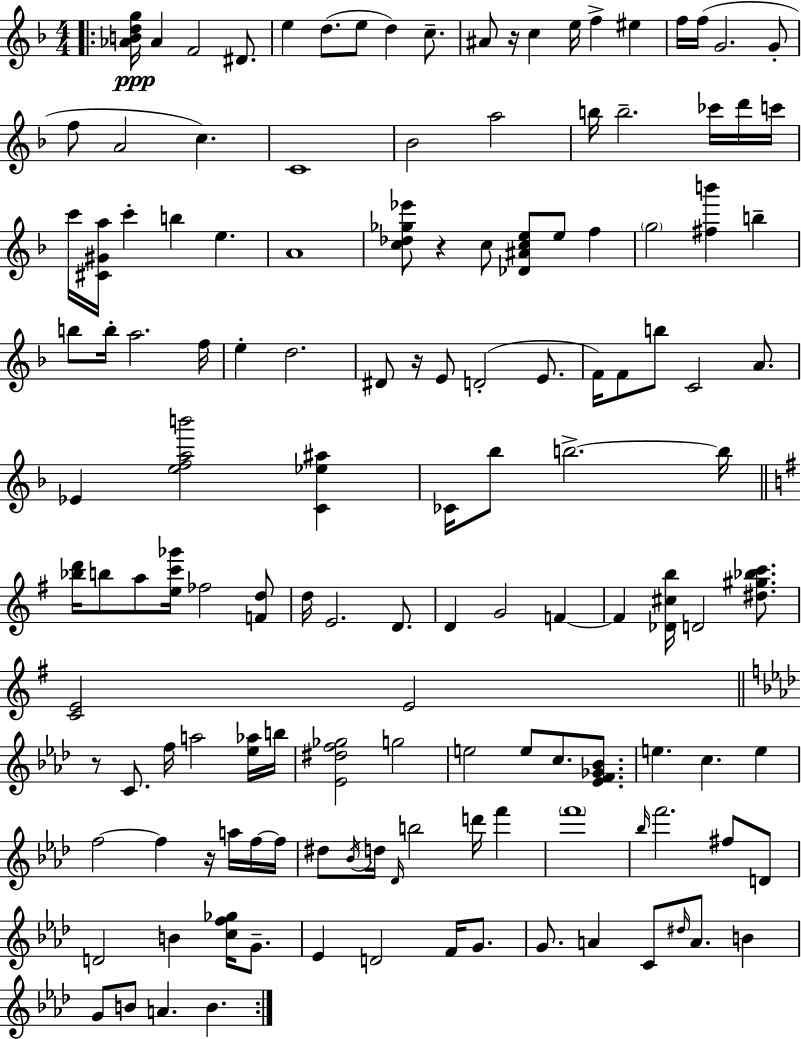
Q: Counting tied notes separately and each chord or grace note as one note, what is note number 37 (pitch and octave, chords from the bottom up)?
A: C5